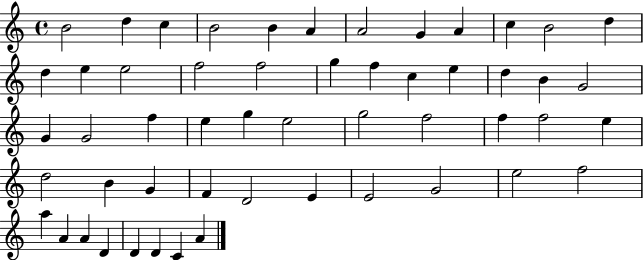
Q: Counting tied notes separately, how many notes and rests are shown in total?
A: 53